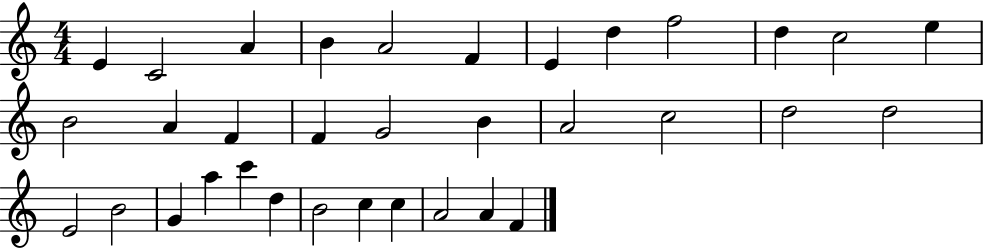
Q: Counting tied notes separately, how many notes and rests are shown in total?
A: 34